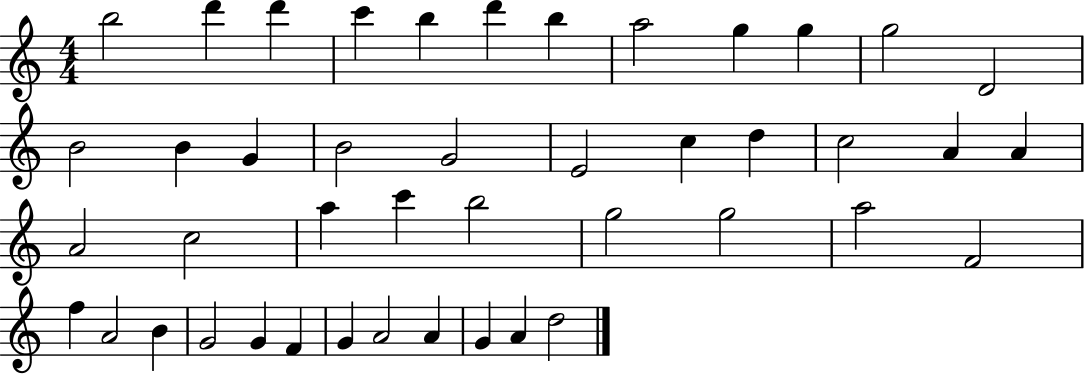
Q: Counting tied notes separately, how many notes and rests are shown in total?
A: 44